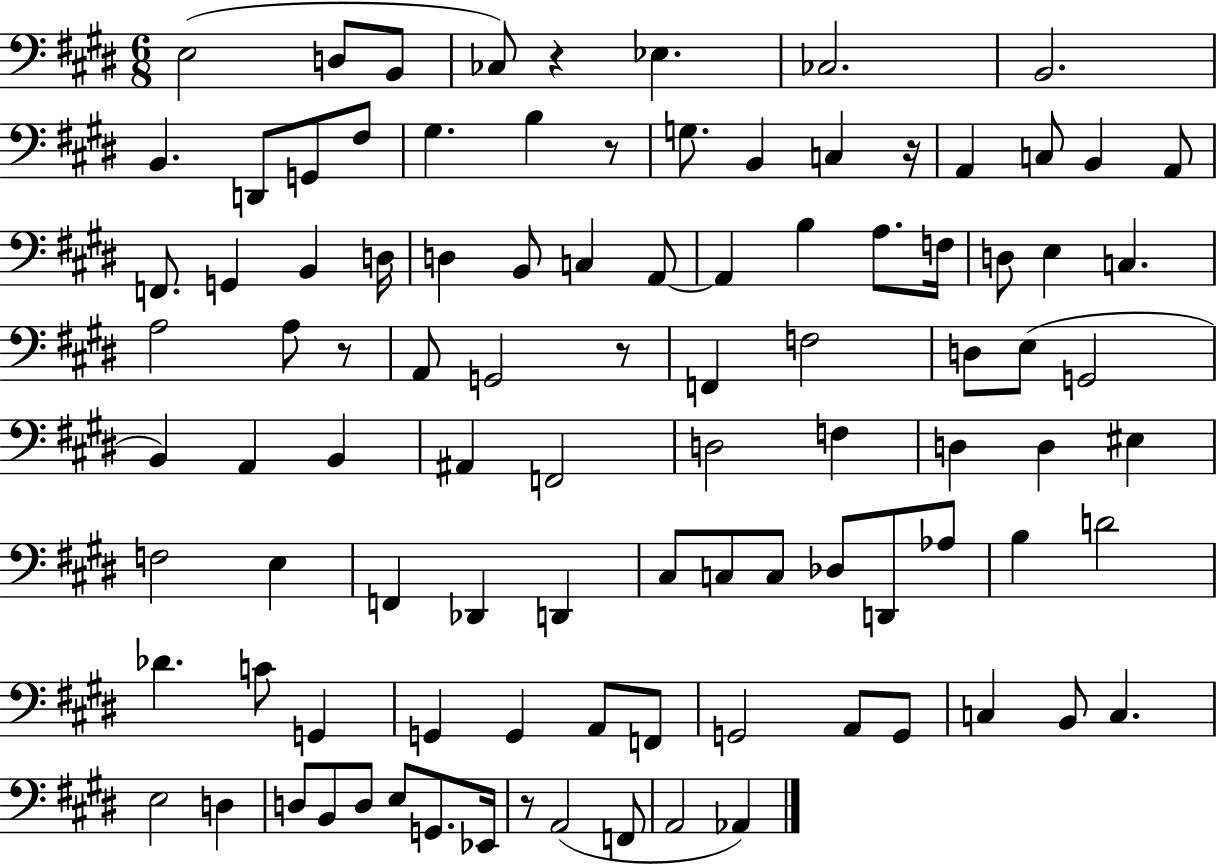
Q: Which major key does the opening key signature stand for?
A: E major